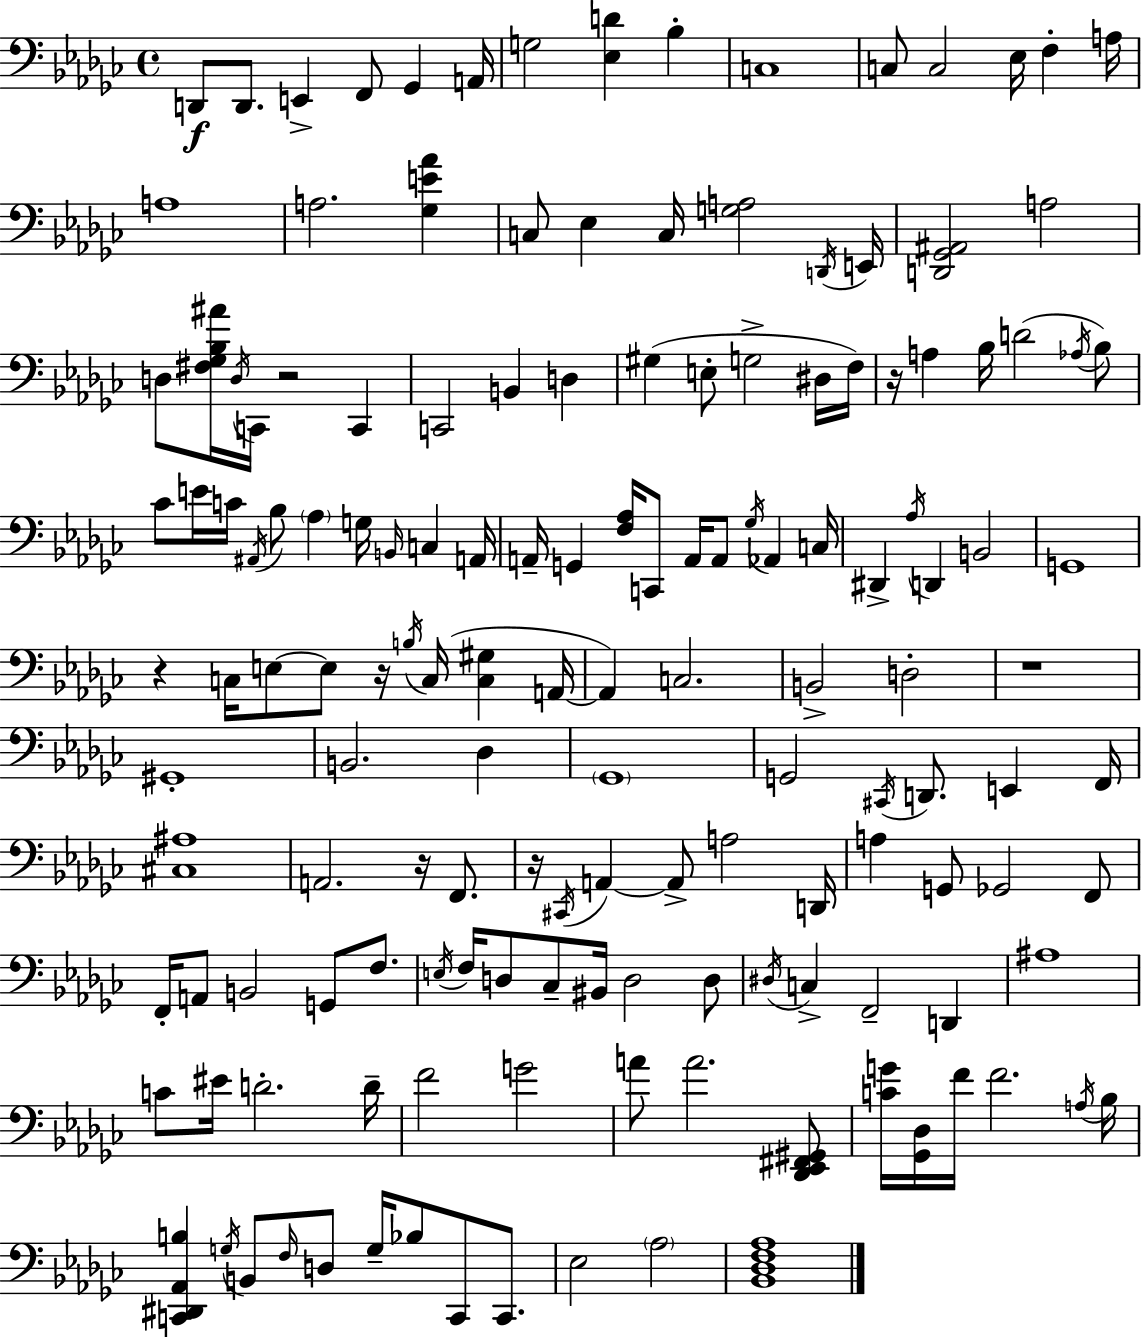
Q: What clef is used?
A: bass